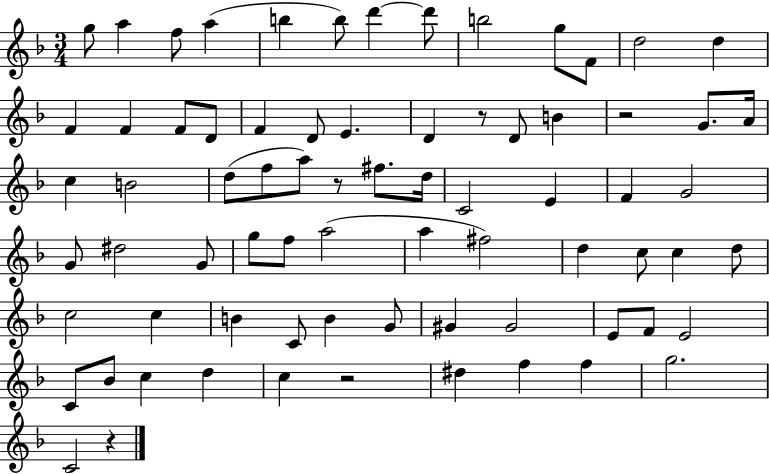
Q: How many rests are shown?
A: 5